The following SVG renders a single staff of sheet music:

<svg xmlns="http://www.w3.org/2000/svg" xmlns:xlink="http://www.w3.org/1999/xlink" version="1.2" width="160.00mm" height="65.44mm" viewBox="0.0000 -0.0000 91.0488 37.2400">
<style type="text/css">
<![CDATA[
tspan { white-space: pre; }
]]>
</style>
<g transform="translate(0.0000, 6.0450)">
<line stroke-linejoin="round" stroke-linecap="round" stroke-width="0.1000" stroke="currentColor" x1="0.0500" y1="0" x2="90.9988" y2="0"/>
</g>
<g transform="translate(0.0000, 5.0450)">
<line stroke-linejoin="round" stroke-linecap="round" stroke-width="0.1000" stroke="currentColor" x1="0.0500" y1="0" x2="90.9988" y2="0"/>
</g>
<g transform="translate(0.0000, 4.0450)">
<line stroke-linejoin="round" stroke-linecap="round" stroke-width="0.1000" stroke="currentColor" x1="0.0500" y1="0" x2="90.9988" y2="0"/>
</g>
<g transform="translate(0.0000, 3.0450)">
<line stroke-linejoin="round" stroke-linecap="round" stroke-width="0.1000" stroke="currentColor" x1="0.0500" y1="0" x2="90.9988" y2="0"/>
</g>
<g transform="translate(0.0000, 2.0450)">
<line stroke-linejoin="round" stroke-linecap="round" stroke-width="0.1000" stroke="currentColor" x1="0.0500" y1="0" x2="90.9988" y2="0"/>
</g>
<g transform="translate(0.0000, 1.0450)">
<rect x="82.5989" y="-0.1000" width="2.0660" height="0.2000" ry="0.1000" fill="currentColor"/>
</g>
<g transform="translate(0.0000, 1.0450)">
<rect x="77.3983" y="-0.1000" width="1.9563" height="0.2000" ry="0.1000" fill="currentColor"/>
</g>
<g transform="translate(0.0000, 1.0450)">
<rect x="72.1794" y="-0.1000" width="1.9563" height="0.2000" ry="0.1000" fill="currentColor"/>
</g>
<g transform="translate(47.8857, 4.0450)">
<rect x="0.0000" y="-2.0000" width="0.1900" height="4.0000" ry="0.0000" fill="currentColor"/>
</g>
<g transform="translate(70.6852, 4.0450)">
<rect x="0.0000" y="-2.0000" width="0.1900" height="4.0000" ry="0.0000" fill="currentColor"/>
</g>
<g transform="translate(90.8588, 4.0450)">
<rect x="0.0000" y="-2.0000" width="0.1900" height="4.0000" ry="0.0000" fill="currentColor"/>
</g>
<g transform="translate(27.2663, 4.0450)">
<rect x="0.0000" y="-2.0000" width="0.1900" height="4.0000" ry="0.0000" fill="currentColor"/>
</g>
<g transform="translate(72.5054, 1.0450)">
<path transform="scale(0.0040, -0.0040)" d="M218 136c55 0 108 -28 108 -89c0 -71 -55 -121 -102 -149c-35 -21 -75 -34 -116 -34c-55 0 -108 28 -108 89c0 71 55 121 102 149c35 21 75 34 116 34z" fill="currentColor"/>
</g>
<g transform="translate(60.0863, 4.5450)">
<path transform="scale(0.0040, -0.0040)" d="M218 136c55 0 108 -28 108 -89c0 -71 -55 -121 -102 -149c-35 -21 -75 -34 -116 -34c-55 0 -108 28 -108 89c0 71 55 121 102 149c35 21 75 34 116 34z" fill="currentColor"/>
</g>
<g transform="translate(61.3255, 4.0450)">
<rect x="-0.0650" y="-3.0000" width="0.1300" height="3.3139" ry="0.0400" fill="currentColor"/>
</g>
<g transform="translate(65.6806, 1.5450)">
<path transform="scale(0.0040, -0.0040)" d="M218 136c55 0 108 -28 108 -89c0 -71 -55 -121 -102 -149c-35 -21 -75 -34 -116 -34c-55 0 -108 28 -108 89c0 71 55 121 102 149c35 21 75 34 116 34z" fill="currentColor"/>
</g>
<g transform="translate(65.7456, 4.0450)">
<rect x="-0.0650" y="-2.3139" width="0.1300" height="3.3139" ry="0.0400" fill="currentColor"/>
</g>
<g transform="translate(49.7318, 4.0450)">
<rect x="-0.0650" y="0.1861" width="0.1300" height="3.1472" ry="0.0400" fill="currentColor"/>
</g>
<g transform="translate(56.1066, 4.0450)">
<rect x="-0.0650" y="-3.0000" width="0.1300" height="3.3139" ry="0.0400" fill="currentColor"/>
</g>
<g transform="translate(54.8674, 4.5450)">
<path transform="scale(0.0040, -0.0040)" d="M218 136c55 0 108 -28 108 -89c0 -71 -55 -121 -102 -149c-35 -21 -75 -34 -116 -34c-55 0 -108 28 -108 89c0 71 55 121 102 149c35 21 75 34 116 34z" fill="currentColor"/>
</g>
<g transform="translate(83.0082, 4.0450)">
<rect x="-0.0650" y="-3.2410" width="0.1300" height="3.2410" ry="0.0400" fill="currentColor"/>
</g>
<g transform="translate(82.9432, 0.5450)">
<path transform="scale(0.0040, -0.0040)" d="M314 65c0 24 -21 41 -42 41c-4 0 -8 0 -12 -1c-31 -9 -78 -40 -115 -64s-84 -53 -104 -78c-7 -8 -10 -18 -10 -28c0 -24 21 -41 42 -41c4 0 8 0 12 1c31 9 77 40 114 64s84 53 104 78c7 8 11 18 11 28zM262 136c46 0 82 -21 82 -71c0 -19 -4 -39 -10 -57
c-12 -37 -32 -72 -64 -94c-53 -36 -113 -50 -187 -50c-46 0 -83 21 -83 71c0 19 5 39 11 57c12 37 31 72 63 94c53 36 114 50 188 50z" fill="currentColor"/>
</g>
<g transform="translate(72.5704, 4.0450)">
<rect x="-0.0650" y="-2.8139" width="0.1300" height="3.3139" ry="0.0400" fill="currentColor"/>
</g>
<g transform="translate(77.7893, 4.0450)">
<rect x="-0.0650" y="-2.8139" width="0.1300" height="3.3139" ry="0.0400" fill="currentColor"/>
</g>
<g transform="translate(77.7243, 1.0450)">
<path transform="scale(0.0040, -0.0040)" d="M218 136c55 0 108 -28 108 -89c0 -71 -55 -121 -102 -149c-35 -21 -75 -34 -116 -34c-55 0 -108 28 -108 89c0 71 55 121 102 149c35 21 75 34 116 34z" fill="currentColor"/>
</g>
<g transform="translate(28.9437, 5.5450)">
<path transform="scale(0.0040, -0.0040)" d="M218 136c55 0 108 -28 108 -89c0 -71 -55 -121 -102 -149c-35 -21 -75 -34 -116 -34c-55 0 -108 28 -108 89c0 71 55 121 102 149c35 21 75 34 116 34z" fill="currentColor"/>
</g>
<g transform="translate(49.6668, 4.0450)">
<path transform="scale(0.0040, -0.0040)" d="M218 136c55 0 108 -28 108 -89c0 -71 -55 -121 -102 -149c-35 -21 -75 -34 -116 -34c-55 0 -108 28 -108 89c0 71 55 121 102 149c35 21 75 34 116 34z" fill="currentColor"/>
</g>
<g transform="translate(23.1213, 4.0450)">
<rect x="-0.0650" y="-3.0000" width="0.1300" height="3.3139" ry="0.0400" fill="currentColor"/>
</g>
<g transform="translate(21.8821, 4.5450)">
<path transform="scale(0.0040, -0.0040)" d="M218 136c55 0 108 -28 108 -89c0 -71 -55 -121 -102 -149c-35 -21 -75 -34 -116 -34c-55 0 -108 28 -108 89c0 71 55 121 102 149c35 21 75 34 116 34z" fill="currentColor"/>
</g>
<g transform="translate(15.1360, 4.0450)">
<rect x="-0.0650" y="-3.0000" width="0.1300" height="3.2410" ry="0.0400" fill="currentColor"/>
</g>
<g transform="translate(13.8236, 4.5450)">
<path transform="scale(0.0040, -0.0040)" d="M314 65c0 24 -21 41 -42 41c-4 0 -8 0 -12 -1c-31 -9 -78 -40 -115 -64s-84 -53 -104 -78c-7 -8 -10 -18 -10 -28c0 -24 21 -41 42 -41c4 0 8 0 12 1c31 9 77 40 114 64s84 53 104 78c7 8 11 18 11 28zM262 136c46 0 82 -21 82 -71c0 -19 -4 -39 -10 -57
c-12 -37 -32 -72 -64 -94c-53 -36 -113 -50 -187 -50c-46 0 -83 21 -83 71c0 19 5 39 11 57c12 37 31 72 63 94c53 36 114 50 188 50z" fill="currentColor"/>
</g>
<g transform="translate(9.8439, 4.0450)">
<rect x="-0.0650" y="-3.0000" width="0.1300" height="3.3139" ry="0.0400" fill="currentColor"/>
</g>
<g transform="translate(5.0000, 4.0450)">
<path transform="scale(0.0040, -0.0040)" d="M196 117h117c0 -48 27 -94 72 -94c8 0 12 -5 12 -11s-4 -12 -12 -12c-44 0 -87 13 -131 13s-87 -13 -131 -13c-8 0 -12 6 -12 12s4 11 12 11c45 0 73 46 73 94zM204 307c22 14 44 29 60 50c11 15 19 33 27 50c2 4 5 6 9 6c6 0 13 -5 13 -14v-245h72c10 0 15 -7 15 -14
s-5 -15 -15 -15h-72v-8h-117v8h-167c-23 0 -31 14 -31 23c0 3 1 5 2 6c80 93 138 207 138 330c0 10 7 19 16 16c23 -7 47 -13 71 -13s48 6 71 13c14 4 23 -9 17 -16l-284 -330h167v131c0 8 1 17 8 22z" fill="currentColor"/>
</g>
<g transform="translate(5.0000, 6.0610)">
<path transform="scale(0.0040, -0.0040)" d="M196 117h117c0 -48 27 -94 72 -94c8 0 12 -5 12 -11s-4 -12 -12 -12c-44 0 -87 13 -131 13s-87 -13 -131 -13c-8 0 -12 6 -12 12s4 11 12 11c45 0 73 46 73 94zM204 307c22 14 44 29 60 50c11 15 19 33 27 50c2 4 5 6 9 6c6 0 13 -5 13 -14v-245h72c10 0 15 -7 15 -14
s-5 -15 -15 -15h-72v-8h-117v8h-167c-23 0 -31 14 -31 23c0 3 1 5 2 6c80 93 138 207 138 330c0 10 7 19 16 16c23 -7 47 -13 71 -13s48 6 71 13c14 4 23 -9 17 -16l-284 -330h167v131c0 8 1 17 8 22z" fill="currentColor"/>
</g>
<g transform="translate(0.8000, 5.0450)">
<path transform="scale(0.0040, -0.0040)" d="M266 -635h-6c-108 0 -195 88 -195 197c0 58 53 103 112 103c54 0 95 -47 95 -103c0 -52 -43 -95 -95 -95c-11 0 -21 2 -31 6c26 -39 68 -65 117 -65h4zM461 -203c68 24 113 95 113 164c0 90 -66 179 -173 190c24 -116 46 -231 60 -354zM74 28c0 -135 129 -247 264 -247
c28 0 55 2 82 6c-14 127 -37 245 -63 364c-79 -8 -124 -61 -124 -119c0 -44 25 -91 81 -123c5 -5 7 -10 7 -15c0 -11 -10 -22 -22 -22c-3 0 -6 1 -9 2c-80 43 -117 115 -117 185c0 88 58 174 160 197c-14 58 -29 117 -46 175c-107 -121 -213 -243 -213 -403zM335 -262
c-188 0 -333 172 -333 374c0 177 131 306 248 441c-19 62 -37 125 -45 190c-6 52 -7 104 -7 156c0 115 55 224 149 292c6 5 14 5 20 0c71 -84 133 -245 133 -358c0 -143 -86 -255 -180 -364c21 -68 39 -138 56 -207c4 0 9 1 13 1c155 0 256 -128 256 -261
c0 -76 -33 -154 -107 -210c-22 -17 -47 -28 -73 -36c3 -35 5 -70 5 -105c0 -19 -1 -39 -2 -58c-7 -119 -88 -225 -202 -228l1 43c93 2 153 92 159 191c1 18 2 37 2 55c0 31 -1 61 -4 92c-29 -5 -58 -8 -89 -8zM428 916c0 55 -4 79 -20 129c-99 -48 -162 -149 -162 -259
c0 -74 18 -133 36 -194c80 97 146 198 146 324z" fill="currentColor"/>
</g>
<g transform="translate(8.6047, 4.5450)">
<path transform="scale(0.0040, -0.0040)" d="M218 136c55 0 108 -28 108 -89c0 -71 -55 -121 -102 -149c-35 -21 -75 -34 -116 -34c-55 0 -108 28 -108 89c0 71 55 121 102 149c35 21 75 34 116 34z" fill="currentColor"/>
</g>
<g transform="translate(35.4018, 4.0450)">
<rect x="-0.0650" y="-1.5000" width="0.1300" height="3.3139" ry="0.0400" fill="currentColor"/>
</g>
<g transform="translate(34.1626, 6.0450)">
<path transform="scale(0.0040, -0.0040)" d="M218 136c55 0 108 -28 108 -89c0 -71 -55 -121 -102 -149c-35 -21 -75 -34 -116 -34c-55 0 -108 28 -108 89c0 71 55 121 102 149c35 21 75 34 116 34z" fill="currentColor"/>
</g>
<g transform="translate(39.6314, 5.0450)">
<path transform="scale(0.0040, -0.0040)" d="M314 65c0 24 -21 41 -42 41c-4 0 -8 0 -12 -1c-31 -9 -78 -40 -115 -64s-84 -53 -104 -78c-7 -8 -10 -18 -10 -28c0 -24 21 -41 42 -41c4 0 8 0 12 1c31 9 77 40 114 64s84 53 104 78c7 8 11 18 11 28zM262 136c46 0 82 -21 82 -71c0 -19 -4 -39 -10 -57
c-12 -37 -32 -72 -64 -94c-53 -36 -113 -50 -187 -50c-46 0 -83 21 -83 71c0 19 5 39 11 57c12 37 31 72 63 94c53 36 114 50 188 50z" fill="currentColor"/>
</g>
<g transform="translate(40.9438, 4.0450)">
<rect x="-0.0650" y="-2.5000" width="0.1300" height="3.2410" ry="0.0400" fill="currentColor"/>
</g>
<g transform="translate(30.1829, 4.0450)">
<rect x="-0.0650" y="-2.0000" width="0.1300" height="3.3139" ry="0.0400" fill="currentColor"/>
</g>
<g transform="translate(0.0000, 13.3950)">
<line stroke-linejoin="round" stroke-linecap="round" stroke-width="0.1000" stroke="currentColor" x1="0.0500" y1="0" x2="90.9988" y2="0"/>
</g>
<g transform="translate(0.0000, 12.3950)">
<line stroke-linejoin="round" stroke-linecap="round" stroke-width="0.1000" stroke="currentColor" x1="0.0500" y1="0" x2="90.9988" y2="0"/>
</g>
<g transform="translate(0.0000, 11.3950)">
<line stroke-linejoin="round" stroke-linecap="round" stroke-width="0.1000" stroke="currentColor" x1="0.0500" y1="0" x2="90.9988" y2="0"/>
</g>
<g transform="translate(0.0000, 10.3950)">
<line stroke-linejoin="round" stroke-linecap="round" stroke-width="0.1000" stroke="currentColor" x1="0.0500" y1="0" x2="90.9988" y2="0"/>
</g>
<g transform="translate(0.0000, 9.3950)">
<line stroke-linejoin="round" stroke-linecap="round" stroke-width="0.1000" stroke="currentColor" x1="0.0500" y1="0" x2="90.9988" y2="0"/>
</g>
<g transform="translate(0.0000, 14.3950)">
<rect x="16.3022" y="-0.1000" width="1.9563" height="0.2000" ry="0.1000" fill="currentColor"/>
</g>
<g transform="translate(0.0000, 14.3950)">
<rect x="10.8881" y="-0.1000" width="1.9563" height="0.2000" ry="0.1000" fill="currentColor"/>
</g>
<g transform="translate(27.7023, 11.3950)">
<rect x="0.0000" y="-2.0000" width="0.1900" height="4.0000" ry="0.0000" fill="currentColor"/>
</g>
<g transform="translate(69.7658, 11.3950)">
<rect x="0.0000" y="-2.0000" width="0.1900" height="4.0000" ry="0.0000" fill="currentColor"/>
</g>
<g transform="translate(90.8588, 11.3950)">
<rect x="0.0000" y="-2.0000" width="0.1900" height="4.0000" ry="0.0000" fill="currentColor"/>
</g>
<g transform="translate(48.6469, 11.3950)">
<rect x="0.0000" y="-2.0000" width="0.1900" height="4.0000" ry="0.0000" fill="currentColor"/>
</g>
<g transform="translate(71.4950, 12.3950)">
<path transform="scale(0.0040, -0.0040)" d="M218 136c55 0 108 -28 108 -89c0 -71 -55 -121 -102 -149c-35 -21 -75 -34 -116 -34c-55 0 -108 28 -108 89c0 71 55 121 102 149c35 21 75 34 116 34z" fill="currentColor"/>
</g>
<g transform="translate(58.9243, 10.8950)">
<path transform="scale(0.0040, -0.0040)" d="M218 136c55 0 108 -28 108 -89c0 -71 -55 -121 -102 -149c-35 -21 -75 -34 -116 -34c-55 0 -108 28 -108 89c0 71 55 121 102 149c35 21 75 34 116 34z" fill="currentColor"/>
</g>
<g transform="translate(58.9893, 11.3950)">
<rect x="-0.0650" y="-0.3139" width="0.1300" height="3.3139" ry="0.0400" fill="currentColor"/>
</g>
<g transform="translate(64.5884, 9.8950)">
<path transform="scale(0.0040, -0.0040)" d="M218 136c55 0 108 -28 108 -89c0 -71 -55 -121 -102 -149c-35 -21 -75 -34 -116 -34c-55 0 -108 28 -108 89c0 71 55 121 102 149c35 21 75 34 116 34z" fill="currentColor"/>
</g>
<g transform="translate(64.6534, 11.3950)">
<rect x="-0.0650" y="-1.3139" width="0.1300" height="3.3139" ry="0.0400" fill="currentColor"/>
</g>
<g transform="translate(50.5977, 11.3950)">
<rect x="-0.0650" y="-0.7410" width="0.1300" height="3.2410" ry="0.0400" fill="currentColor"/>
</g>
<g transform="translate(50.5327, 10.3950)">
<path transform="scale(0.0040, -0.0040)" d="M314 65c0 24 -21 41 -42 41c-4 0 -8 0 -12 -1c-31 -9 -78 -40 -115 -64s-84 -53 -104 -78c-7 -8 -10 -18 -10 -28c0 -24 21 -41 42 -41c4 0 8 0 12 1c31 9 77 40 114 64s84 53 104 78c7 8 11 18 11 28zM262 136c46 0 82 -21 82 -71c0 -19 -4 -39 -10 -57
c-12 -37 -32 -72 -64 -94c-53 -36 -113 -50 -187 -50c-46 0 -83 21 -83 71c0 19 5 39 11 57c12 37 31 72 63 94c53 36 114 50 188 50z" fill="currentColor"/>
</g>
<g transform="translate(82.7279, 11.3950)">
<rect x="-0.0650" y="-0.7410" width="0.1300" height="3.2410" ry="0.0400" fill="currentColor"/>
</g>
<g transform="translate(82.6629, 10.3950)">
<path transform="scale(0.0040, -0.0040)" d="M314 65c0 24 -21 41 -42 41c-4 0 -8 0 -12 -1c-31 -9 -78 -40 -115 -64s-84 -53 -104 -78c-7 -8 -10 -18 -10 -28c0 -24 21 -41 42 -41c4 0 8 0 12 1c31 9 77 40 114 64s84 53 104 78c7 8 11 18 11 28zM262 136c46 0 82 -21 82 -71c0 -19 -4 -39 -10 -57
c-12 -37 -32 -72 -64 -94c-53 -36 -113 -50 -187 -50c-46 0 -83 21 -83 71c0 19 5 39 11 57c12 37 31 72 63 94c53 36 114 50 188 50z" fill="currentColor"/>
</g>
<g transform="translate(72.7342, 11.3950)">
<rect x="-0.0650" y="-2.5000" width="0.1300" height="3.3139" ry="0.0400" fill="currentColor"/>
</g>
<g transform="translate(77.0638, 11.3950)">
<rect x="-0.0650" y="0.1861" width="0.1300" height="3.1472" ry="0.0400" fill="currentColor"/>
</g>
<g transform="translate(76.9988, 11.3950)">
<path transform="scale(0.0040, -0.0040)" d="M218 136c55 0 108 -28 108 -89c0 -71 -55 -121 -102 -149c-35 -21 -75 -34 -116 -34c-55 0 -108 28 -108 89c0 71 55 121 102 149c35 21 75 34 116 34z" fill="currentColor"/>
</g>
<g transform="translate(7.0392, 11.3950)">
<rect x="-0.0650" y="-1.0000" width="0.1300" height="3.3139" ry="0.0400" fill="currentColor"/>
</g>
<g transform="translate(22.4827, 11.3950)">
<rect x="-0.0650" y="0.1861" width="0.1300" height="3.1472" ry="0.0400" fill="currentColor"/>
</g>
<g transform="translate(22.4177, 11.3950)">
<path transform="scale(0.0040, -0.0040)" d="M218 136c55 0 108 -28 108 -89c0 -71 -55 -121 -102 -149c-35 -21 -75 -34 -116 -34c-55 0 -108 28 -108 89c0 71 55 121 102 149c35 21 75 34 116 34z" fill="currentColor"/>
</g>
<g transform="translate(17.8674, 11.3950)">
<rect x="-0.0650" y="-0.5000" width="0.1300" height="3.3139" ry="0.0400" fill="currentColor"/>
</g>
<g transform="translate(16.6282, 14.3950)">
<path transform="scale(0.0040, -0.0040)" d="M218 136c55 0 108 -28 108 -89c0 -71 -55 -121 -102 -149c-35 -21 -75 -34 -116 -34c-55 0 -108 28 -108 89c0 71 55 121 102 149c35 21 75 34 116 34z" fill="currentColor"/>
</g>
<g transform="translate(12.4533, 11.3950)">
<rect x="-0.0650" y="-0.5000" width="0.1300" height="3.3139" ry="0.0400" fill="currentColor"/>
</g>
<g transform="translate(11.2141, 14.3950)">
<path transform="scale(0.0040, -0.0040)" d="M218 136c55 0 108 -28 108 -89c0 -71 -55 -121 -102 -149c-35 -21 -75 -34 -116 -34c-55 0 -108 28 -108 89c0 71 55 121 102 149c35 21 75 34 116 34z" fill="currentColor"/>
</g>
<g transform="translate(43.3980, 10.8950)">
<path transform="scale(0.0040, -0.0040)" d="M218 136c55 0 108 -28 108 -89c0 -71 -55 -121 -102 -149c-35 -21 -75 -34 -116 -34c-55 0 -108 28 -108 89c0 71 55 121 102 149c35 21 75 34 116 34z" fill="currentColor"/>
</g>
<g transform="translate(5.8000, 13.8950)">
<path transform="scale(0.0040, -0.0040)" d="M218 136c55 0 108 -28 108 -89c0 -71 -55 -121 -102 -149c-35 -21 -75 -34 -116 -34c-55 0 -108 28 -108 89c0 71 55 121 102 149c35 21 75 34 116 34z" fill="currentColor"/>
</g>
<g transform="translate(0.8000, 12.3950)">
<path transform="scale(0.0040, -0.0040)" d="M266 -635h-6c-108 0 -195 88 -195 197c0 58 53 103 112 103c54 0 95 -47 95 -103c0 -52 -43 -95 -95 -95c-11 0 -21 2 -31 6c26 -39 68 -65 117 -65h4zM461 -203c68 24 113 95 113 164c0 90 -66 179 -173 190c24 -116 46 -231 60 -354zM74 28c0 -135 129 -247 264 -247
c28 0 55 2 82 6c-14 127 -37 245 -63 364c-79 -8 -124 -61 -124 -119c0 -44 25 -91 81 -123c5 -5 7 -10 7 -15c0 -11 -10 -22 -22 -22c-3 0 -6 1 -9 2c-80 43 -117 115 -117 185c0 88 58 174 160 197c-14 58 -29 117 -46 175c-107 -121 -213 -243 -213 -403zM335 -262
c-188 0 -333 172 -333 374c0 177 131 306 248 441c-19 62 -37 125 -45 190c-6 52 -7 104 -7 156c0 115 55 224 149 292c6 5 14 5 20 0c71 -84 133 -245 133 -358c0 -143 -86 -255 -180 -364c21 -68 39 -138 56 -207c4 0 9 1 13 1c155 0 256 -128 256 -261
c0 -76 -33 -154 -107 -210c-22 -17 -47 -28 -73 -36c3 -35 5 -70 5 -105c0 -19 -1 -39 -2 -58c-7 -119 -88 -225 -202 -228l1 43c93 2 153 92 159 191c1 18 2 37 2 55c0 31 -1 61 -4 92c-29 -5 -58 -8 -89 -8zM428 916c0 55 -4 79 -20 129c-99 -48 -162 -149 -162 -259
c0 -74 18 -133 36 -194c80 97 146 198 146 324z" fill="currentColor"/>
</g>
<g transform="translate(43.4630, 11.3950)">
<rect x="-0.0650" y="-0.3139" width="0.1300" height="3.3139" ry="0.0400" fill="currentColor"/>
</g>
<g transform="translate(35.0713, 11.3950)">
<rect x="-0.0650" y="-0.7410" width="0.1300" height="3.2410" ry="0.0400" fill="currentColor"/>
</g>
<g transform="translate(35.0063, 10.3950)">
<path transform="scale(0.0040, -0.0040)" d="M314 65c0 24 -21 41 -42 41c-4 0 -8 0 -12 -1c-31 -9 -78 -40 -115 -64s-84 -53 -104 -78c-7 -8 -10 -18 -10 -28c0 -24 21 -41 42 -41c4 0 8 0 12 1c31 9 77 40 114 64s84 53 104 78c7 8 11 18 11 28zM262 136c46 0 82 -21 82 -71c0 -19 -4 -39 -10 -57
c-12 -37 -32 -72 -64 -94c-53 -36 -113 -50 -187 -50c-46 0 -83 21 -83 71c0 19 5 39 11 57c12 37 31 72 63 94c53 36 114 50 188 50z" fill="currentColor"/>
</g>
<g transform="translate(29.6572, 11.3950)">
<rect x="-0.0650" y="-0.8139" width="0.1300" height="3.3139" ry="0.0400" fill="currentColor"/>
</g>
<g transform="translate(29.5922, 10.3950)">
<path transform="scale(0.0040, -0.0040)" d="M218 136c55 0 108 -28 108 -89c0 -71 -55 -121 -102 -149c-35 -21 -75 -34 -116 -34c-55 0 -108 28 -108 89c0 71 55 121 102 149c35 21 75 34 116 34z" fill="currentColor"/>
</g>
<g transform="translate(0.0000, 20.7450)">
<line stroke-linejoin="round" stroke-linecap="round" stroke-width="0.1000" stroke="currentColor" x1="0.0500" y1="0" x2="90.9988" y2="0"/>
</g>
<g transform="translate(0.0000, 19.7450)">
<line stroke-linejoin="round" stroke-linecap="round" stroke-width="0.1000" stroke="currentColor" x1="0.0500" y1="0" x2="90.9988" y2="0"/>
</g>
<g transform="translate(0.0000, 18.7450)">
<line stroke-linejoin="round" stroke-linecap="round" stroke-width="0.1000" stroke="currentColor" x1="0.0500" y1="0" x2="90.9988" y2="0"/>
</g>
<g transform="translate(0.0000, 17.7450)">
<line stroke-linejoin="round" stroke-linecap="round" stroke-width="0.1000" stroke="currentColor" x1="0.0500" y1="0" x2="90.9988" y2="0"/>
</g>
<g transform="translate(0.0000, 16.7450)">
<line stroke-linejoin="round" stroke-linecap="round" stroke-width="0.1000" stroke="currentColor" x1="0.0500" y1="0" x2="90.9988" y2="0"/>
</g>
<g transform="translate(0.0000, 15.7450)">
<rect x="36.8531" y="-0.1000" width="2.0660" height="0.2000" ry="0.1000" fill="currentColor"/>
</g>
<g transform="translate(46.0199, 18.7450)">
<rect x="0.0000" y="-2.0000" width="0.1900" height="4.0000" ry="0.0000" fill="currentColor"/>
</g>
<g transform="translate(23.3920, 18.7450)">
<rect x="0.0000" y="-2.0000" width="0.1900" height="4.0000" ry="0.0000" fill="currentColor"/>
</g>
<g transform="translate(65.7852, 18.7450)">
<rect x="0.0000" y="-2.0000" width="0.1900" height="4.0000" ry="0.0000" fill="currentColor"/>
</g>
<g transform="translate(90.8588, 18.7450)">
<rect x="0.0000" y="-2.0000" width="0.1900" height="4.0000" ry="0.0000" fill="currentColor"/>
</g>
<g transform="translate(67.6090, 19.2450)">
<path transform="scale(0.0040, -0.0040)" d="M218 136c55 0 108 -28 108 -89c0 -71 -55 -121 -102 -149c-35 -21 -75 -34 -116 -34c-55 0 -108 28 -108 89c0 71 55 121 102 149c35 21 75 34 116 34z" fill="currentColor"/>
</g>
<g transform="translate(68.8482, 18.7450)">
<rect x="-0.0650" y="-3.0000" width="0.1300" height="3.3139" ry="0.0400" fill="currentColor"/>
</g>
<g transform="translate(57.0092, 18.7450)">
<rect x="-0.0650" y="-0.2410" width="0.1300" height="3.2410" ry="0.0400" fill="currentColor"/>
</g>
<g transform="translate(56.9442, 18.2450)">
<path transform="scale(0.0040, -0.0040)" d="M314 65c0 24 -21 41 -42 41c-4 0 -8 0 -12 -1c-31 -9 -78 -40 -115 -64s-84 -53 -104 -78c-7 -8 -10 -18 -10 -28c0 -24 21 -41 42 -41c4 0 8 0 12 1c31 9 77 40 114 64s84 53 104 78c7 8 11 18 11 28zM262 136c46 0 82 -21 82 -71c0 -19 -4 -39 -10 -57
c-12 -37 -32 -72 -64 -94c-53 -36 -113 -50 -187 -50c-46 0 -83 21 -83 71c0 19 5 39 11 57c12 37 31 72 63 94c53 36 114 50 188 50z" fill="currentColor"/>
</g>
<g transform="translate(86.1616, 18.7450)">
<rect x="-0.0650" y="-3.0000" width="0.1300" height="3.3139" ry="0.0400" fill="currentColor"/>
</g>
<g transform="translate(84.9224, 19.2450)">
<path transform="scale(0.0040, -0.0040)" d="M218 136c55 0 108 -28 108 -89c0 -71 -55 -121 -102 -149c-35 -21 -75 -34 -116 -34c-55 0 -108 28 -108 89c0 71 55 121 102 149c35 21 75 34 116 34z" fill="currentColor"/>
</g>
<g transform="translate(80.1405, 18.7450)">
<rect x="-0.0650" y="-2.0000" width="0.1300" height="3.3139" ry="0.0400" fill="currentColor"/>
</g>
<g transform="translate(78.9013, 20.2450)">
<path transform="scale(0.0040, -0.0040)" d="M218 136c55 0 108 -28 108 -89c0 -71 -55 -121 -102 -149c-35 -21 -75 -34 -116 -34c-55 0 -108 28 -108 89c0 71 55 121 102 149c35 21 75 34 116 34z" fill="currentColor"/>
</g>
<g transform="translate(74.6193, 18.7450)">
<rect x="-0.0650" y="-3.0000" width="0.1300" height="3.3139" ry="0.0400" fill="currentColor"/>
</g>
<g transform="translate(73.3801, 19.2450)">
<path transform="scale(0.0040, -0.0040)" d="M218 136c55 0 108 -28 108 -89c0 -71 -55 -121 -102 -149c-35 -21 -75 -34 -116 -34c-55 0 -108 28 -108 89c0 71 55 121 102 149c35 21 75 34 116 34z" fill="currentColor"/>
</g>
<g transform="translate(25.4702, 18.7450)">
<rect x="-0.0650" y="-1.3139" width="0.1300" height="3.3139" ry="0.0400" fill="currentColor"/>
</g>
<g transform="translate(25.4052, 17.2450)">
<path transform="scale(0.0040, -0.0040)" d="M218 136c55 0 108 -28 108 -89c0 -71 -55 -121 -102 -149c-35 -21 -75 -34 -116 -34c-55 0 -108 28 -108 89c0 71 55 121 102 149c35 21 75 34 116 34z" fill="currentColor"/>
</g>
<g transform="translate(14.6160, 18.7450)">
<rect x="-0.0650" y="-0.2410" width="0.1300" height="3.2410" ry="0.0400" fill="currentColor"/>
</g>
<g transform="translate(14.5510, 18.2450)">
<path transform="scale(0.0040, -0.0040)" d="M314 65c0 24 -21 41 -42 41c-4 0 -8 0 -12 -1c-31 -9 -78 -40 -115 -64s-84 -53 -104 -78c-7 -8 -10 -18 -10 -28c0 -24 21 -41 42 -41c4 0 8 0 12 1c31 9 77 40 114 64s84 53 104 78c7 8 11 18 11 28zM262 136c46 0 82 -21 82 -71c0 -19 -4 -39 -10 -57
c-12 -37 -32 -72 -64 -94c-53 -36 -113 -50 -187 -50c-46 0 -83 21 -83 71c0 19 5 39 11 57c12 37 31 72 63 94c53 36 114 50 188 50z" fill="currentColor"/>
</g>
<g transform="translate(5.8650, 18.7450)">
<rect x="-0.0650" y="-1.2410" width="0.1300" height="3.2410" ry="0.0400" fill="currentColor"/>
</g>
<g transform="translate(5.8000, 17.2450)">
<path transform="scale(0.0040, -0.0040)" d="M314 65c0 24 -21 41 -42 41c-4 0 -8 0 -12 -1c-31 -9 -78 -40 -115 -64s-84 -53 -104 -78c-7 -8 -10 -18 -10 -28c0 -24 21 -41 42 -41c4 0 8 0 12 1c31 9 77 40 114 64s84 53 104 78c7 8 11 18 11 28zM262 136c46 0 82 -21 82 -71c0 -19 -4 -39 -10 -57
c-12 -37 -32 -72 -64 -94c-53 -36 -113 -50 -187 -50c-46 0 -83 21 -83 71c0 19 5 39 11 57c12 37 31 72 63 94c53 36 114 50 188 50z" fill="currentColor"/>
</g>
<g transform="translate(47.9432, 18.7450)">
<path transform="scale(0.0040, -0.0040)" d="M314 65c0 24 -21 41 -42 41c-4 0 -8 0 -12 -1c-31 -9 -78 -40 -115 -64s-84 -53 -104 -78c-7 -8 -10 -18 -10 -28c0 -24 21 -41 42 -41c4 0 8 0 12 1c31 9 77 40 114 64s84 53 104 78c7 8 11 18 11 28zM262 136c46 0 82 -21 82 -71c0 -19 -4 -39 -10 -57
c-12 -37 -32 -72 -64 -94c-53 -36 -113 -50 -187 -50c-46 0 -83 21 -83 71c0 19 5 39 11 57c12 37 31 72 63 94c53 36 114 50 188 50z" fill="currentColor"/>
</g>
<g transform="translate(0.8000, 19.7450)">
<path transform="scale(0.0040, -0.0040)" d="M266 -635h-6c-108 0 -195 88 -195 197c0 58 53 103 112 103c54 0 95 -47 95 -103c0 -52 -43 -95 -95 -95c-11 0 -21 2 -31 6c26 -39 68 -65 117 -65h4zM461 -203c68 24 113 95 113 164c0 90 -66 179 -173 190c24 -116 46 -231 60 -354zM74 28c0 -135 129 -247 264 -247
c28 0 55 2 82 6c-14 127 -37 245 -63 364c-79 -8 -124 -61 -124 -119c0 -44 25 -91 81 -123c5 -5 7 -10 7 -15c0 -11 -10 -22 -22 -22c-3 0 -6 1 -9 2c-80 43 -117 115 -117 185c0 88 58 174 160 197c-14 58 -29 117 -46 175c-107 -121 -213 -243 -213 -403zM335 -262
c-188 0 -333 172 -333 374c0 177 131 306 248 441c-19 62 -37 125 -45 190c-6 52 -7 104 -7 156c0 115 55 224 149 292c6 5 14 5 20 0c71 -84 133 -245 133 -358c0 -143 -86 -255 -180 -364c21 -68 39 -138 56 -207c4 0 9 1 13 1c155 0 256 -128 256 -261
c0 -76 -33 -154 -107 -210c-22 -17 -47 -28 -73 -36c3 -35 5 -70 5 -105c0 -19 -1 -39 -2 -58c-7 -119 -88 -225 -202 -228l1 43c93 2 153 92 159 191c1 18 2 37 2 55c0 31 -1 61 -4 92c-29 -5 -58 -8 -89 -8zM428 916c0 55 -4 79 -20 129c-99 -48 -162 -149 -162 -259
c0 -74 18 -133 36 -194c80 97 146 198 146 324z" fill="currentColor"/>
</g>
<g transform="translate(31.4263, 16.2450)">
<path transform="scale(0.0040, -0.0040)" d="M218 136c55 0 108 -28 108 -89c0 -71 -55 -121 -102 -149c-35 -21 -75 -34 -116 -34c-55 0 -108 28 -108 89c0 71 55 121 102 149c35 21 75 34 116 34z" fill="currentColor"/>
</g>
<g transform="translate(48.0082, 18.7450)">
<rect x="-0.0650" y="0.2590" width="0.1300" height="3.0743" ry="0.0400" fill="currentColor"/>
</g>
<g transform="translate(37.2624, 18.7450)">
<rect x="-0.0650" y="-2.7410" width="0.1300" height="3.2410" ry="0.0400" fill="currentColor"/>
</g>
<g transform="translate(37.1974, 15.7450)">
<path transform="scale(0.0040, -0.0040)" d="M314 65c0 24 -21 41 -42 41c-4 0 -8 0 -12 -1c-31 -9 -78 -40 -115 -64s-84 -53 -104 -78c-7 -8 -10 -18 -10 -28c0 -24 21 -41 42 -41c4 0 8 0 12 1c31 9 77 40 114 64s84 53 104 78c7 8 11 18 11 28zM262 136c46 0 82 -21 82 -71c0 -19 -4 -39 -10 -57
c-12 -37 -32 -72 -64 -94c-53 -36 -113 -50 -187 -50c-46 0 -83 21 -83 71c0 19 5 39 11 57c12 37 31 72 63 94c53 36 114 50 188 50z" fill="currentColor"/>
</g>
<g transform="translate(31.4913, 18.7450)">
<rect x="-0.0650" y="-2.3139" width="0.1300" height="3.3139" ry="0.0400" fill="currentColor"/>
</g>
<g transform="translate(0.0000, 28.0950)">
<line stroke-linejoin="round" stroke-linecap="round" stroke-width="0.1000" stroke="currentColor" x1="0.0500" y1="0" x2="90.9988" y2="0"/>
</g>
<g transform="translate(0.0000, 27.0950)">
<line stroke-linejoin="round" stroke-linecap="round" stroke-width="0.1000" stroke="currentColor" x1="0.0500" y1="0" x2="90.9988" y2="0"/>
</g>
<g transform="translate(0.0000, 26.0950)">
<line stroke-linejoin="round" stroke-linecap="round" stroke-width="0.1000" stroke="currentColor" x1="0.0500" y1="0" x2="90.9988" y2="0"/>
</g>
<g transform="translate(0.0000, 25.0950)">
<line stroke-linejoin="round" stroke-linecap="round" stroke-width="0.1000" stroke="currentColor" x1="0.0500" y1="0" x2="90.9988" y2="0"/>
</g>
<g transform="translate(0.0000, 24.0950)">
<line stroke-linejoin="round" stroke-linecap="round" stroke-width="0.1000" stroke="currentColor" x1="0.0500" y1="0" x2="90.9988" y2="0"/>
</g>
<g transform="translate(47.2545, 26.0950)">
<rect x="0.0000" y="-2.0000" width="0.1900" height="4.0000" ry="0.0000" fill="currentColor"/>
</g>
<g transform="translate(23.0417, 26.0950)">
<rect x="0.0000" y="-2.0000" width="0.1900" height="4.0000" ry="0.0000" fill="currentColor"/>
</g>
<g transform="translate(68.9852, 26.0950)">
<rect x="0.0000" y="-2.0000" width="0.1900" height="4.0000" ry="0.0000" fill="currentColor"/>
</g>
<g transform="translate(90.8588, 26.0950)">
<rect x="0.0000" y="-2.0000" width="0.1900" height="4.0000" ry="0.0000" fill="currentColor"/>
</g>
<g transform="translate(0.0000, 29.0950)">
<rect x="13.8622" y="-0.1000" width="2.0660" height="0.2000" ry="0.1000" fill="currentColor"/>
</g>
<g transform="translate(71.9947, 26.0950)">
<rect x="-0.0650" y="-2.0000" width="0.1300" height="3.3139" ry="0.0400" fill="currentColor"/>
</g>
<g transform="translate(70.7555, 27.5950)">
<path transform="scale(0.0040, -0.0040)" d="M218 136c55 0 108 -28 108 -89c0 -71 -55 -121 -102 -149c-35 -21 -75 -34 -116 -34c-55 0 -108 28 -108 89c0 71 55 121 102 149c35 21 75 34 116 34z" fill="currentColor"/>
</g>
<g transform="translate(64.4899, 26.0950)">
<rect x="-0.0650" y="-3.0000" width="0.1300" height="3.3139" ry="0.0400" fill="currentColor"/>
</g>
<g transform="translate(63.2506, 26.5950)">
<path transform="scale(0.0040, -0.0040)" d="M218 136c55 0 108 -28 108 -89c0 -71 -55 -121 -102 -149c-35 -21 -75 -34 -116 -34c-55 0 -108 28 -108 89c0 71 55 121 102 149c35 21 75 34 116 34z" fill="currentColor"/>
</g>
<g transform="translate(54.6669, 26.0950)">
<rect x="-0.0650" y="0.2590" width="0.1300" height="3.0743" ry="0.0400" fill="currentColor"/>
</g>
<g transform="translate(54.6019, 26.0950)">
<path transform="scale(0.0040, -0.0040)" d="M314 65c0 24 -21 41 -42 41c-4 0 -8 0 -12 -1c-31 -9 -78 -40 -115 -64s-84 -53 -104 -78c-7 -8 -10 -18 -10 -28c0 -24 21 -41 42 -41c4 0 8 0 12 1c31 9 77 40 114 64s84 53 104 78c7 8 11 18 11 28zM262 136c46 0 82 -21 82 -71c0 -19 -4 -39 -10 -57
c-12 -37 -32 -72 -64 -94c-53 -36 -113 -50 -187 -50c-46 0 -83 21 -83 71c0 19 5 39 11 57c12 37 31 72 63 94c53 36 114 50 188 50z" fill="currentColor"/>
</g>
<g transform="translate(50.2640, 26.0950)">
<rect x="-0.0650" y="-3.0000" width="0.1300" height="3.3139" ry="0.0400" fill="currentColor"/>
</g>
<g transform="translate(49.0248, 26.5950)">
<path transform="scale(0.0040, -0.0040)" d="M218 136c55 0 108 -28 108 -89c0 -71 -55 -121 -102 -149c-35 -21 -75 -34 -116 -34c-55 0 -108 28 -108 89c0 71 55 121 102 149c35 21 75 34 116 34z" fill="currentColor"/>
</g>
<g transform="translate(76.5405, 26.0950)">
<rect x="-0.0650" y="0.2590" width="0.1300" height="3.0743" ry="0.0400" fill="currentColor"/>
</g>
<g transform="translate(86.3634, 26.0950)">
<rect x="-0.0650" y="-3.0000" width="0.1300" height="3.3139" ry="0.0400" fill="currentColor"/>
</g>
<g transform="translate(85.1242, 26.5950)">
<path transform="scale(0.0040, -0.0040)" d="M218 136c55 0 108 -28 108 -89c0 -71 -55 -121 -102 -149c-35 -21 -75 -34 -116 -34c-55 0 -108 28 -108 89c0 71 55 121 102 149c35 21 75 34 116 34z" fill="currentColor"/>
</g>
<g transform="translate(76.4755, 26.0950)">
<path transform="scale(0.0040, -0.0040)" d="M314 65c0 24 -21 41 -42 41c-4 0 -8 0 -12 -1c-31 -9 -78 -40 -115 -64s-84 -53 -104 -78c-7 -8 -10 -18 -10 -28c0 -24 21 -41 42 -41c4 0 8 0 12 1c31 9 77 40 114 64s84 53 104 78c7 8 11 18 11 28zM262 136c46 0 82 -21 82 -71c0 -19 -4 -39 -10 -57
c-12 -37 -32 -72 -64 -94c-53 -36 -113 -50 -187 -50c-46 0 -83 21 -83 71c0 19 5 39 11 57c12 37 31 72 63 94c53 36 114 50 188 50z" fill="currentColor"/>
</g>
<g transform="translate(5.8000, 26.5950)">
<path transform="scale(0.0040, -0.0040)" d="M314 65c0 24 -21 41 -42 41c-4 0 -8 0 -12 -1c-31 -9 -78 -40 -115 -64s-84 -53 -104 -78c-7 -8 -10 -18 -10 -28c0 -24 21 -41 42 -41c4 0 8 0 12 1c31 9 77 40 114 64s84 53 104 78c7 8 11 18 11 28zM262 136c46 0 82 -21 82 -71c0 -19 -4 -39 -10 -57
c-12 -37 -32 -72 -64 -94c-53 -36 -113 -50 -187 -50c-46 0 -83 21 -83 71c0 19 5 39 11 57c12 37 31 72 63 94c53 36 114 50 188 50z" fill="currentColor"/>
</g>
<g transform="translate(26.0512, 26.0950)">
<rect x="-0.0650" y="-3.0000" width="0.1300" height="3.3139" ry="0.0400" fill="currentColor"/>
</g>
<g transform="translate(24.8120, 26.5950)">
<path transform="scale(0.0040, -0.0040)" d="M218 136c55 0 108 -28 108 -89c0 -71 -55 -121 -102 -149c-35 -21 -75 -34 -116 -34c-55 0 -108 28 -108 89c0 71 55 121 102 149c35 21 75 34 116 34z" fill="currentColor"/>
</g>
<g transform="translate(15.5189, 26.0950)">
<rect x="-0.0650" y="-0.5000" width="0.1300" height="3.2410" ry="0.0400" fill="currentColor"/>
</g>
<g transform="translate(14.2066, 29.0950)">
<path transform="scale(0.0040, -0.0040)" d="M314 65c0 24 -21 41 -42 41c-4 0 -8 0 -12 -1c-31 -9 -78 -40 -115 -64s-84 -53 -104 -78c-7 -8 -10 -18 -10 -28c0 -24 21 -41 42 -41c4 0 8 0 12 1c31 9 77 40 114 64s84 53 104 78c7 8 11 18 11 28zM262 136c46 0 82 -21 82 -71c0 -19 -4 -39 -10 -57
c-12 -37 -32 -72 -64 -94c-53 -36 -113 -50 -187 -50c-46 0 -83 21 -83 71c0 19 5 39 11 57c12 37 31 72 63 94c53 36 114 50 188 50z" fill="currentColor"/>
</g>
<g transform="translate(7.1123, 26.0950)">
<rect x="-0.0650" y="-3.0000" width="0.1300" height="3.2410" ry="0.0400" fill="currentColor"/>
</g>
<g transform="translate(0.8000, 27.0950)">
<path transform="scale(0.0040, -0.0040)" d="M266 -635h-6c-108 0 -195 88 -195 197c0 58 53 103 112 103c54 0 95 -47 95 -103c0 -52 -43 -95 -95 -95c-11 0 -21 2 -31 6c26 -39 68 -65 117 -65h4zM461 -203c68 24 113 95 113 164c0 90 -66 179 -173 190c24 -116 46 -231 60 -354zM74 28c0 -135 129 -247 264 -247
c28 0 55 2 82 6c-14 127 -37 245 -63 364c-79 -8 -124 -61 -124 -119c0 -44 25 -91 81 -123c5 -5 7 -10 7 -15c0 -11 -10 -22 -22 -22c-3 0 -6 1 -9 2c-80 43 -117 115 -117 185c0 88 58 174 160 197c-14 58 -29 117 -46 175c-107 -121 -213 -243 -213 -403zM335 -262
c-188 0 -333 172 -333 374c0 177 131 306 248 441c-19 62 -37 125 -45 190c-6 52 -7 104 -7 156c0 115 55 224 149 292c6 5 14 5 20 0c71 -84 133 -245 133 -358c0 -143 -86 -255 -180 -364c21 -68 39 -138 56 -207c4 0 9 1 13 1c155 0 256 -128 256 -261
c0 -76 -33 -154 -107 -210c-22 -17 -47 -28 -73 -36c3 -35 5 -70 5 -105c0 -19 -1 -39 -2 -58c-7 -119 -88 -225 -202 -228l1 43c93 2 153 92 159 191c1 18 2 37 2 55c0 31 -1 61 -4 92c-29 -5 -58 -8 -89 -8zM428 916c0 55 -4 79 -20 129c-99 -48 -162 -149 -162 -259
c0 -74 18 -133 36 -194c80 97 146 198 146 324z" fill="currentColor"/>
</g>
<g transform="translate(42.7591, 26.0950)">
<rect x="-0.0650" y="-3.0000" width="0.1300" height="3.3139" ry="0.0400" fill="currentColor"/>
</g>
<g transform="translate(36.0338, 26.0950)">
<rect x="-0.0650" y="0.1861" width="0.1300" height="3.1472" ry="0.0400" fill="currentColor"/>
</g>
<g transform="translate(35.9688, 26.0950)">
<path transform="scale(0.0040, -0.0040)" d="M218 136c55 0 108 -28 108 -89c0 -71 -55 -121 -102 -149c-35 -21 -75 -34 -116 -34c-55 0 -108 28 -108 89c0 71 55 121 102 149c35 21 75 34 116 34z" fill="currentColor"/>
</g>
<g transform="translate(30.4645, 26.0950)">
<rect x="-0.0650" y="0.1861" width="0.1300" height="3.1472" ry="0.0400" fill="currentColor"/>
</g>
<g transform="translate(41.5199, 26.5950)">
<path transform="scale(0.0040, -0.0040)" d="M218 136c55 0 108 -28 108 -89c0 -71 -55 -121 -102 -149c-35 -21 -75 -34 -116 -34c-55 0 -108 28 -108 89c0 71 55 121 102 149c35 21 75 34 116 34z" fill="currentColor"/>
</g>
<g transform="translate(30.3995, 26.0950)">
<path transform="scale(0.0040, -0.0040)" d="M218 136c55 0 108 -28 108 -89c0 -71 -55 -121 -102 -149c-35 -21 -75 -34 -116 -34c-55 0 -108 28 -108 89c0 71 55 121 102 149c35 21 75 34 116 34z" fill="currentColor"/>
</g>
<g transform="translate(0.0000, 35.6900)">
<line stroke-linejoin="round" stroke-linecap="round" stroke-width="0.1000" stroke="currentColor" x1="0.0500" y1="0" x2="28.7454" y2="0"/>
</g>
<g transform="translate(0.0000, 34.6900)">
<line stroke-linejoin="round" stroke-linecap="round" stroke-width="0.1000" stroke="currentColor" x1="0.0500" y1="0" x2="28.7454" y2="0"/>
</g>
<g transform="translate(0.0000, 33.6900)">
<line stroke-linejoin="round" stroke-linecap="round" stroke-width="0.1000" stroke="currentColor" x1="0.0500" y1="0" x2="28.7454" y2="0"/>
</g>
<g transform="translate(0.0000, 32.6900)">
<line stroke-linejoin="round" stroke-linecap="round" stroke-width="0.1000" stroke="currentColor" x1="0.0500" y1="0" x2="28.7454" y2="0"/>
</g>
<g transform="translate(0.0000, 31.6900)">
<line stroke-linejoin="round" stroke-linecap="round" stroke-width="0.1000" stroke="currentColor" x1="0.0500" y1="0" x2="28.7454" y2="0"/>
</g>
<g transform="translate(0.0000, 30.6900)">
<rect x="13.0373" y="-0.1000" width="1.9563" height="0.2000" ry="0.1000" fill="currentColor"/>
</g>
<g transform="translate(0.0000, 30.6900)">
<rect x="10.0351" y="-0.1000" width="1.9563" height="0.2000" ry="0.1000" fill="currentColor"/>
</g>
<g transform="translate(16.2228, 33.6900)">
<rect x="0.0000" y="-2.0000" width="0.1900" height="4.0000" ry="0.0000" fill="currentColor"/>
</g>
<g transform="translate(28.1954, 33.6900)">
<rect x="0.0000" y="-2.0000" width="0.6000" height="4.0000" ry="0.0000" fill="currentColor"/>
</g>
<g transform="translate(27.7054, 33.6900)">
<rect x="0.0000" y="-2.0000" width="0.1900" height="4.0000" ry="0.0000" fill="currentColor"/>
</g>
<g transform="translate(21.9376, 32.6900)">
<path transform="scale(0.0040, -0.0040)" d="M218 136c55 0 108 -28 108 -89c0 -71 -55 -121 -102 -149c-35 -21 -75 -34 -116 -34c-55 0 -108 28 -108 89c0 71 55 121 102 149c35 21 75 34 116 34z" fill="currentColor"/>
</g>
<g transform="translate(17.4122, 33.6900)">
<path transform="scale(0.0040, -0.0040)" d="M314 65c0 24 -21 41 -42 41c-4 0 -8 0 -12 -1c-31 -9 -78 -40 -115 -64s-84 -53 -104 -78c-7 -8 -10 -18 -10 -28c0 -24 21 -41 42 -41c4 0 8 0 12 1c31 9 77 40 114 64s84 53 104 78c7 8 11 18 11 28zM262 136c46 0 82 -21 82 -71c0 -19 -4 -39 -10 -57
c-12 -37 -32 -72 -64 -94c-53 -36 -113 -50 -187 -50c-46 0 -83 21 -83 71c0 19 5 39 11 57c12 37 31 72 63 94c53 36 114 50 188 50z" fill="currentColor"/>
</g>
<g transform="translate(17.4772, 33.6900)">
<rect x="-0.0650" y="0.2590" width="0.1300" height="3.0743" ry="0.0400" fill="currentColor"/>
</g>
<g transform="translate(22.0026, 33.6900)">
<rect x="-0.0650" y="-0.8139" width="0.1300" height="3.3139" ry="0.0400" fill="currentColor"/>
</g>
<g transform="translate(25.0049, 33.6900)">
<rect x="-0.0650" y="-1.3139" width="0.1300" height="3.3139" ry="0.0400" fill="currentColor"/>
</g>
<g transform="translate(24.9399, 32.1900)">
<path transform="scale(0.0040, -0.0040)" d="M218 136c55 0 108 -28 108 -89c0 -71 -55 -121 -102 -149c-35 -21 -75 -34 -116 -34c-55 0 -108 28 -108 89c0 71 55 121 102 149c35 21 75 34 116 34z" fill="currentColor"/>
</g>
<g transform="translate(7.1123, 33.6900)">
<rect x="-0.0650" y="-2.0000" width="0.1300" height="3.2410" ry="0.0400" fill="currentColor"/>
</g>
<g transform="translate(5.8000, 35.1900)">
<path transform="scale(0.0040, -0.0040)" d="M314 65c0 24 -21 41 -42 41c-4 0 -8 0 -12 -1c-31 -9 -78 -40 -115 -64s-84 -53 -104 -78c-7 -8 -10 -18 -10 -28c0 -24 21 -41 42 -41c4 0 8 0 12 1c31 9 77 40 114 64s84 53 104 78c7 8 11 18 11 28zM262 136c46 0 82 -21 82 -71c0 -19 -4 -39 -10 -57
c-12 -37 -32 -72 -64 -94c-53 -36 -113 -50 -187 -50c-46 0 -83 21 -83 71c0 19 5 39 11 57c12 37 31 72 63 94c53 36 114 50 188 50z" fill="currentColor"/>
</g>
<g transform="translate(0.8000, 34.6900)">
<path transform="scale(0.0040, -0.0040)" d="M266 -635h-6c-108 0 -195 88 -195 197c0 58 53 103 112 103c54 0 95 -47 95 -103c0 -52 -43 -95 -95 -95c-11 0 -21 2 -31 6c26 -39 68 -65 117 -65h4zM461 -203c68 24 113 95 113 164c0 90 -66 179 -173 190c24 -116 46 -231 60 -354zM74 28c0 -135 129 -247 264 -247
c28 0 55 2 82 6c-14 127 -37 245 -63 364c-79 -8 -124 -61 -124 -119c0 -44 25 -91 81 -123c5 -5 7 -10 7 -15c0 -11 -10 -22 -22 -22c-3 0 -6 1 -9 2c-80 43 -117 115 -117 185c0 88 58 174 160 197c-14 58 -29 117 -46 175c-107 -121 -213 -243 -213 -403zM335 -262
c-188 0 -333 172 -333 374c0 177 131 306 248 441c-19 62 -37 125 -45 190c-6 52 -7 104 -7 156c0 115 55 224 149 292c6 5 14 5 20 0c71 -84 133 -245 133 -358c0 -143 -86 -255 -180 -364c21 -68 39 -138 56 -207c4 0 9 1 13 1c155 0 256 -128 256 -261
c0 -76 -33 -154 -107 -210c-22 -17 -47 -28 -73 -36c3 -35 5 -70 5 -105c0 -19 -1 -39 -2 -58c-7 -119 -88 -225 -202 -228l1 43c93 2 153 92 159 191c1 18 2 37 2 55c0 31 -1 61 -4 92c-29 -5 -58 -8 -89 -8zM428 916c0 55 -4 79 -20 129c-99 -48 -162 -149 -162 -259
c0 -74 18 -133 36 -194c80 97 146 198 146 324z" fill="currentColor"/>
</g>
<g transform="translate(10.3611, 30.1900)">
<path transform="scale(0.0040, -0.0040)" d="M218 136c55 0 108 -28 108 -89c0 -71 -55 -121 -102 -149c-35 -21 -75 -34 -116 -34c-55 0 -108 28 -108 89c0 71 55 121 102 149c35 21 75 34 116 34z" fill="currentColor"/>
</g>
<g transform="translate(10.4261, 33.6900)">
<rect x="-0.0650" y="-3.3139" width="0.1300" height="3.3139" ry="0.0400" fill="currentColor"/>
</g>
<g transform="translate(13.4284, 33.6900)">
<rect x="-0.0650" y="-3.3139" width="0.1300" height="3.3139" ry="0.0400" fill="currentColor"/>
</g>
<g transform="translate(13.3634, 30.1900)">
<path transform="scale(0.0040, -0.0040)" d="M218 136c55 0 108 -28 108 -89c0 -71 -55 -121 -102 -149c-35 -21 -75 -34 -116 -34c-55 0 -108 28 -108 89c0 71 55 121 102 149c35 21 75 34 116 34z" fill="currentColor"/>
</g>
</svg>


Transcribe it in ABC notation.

X:1
T:
M:4/4
L:1/8
K:C
A2 A4 A2 | F2 E2 G4 | B2 A2 A2 g2 | a2 a2 b4 |
D2 C2 C2 B2 | d2 d4 c2 | d4 c2 e2 | G2 B2 d4 |
e4 c4 | e2 g2 a4 | B4 c4 | A2 A2 F2 A2 |
A4 C4 | A2 B2 B2 A2 | A2 B4 A2 | F2 B4 A2 |
F4 b2 b2 | B4 d2 e2 |]